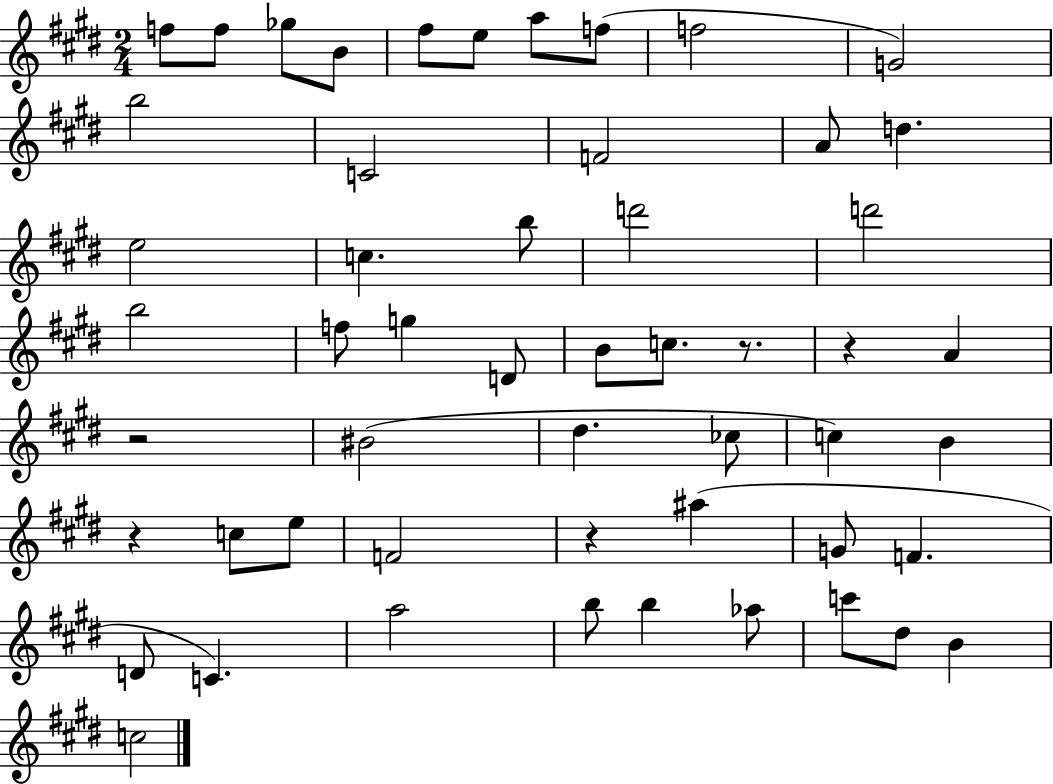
{
  \clef treble
  \numericTimeSignature
  \time 2/4
  \key e \major
  f''8 f''8 ges''8 b'8 | fis''8 e''8 a''8 f''8( | f''2 | g'2) | \break b''2 | c'2 | f'2 | a'8 d''4. | \break e''2 | c''4. b''8 | d'''2 | d'''2 | \break b''2 | f''8 g''4 d'8 | b'8 c''8. r8. | r4 a'4 | \break r2 | bis'2( | dis''4. ces''8 | c''4) b'4 | \break r4 c''8 e''8 | f'2 | r4 ais''4( | g'8 f'4. | \break d'8 c'4.) | a''2 | b''8 b''4 aes''8 | c'''8 dis''8 b'4 | \break c''2 | \bar "|."
}